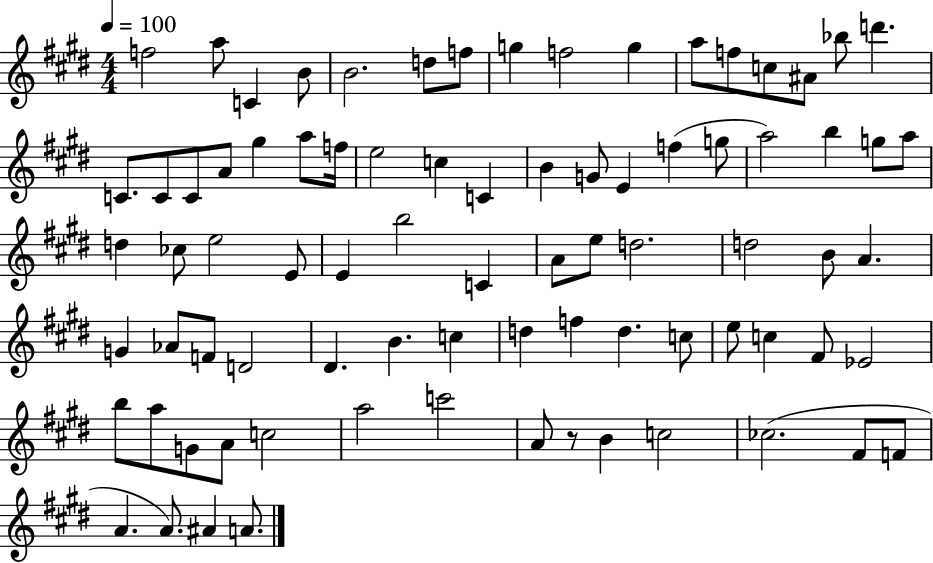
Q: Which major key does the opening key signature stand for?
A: E major